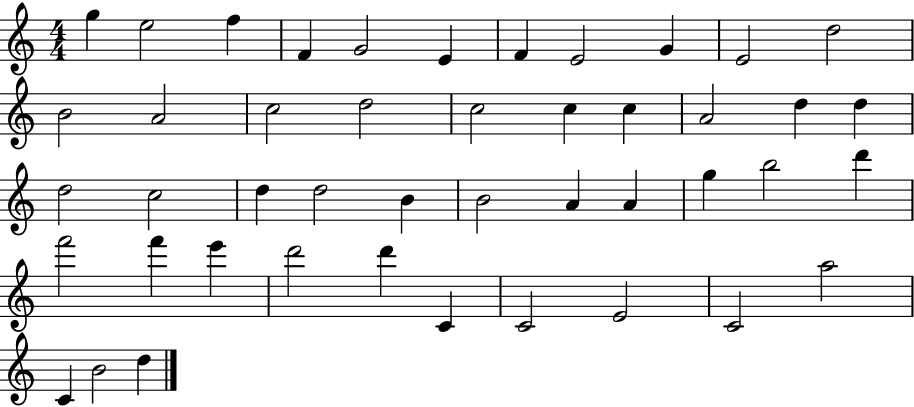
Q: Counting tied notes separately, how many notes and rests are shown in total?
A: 45